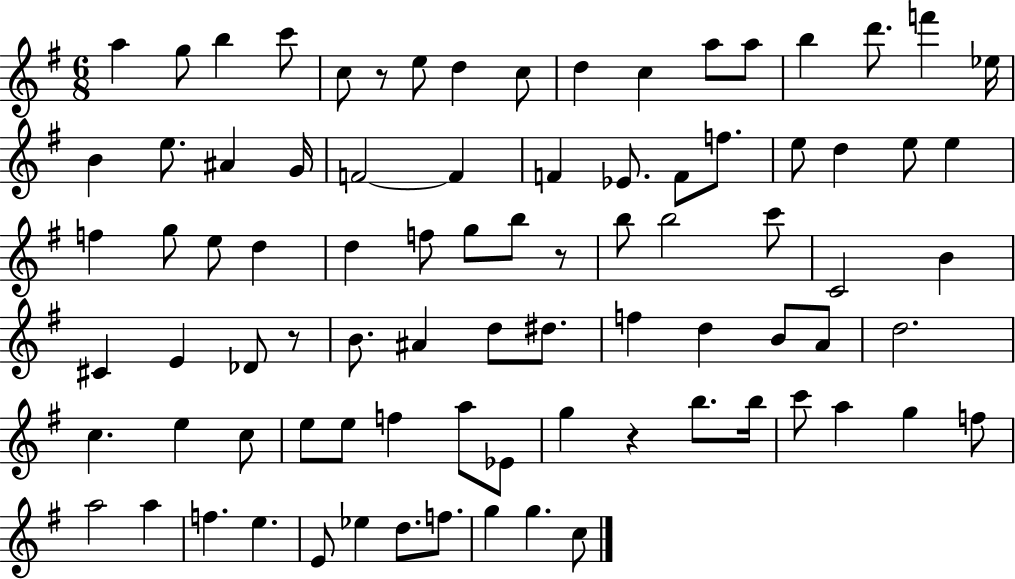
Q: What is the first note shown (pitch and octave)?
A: A5